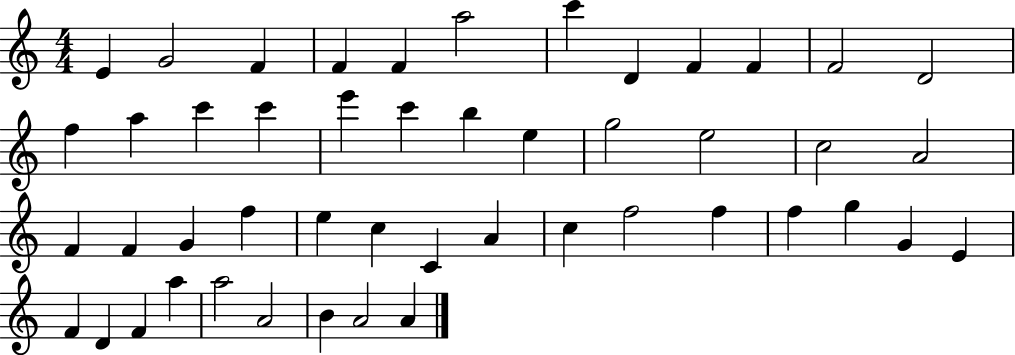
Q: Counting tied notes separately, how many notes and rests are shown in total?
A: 48